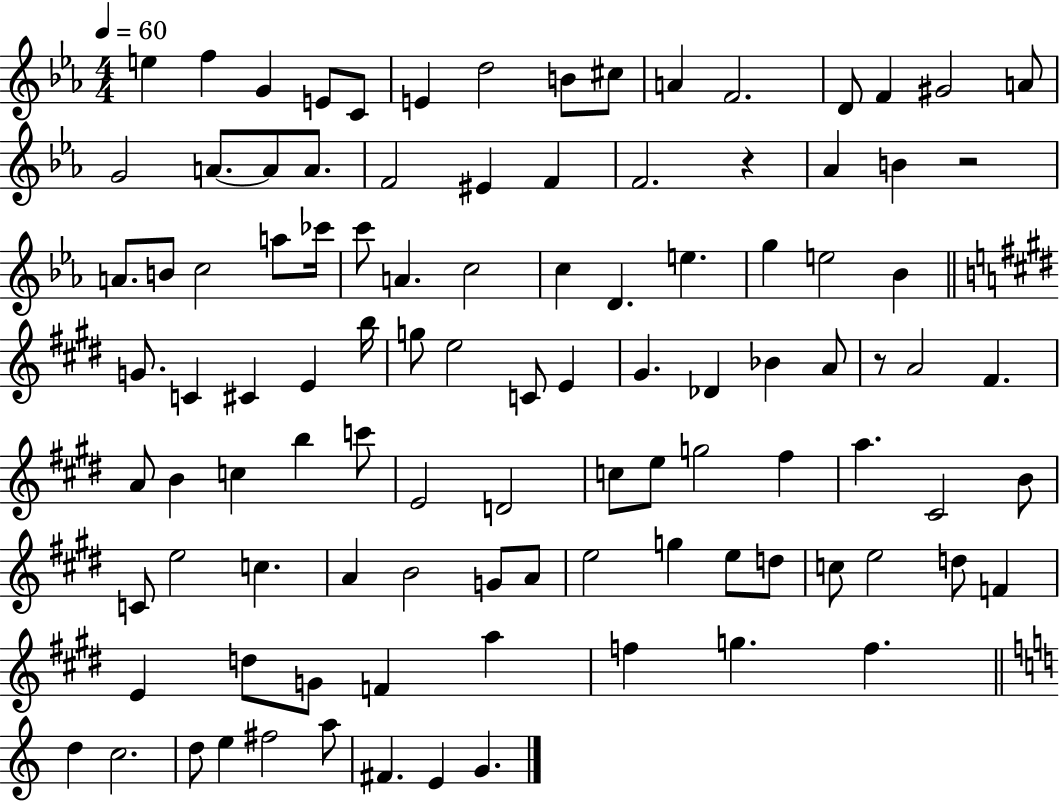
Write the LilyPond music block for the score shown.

{
  \clef treble
  \numericTimeSignature
  \time 4/4
  \key ees \major
  \tempo 4 = 60
  e''4 f''4 g'4 e'8 c'8 | e'4 d''2 b'8 cis''8 | a'4 f'2. | d'8 f'4 gis'2 a'8 | \break g'2 a'8.~ a'8 a'8. | f'2 eis'4 f'4 | f'2. r4 | aes'4 b'4 r2 | \break a'8. b'8 c''2 a''8 ces'''16 | c'''8 a'4. c''2 | c''4 d'4. e''4. | g''4 e''2 bes'4 | \break \bar "||" \break \key e \major g'8. c'4 cis'4 e'4 b''16 | g''8 e''2 c'8 e'4 | gis'4. des'4 bes'4 a'8 | r8 a'2 fis'4. | \break a'8 b'4 c''4 b''4 c'''8 | e'2 d'2 | c''8 e''8 g''2 fis''4 | a''4. cis'2 b'8 | \break c'8 e''2 c''4. | a'4 b'2 g'8 a'8 | e''2 g''4 e''8 d''8 | c''8 e''2 d''8 f'4 | \break e'4 d''8 g'8 f'4 a''4 | f''4 g''4. f''4. | \bar "||" \break \key c \major d''4 c''2. | d''8 e''4 fis''2 a''8 | fis'4. e'4 g'4. | \bar "|."
}